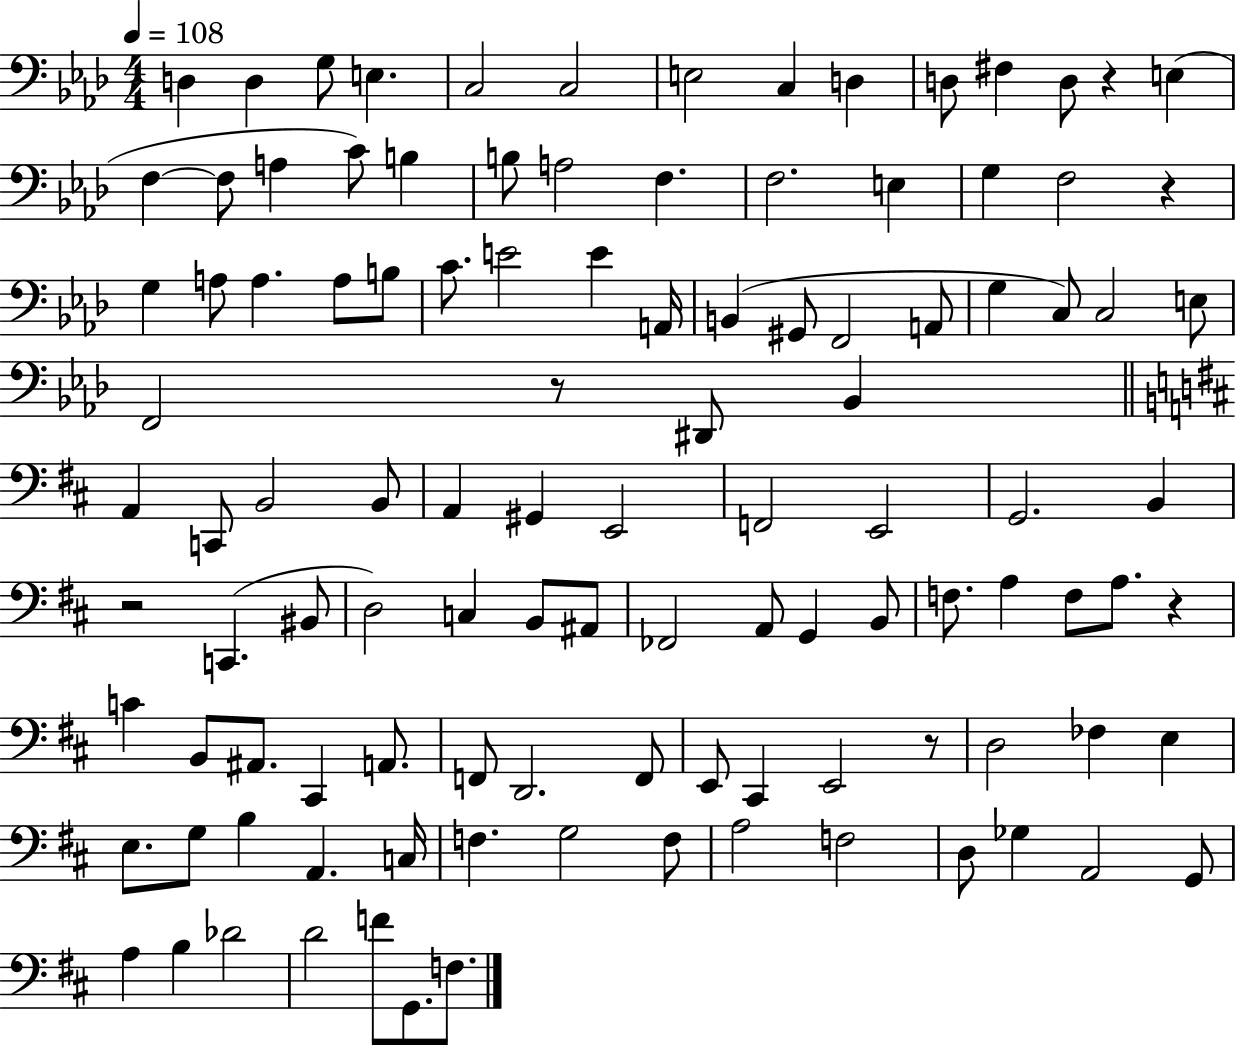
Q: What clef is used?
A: bass